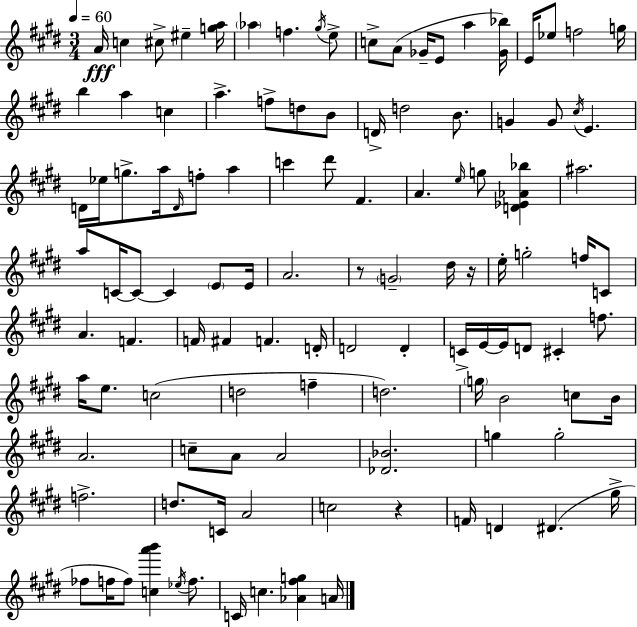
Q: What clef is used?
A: treble